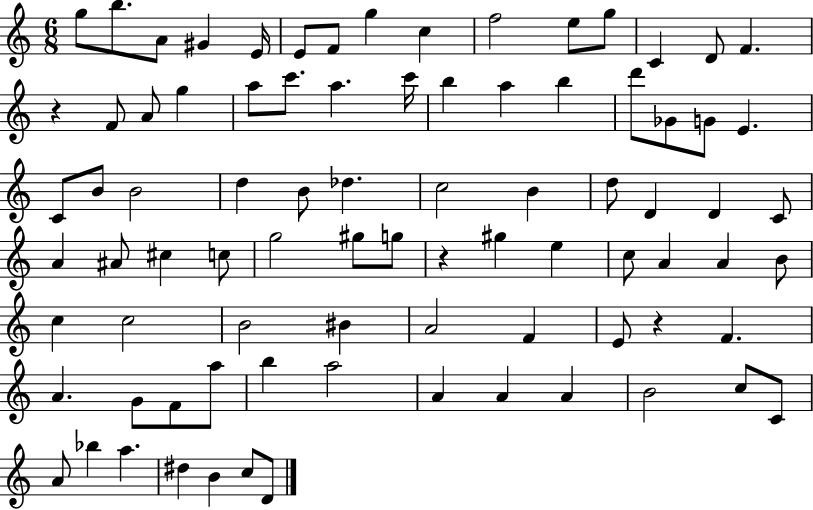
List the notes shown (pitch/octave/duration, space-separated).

G5/e B5/e. A4/e G#4/q E4/s E4/e F4/e G5/q C5/q F5/h E5/e G5/e C4/q D4/e F4/q. R/q F4/e A4/e G5/q A5/e C6/e. A5/q. C6/s B5/q A5/q B5/q D6/e Gb4/e G4/e E4/q. C4/e B4/e B4/h D5/q B4/e Db5/q. C5/h B4/q D5/e D4/q D4/q C4/e A4/q A#4/e C#5/q C5/e G5/h G#5/e G5/e R/q G#5/q E5/q C5/e A4/q A4/q B4/e C5/q C5/h B4/h B#4/q A4/h F4/q E4/e R/q F4/q. A4/q. G4/e F4/e A5/e B5/q A5/h A4/q A4/q A4/q B4/h C5/e C4/e A4/e Bb5/q A5/q. D#5/q B4/q C5/e D4/e